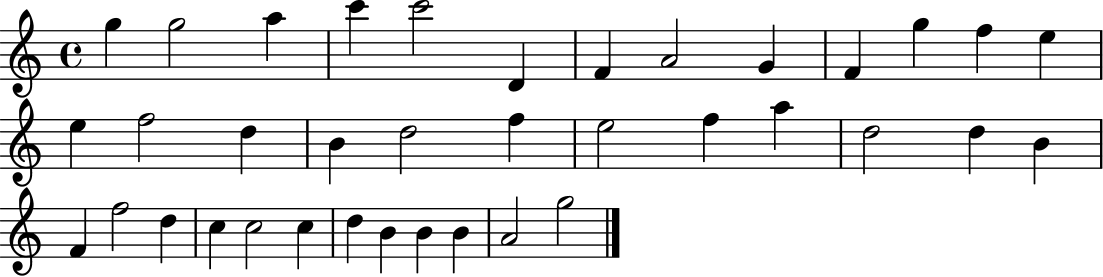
G5/q G5/h A5/q C6/q C6/h D4/q F4/q A4/h G4/q F4/q G5/q F5/q E5/q E5/q F5/h D5/q B4/q D5/h F5/q E5/h F5/q A5/q D5/h D5/q B4/q F4/q F5/h D5/q C5/q C5/h C5/q D5/q B4/q B4/q B4/q A4/h G5/h